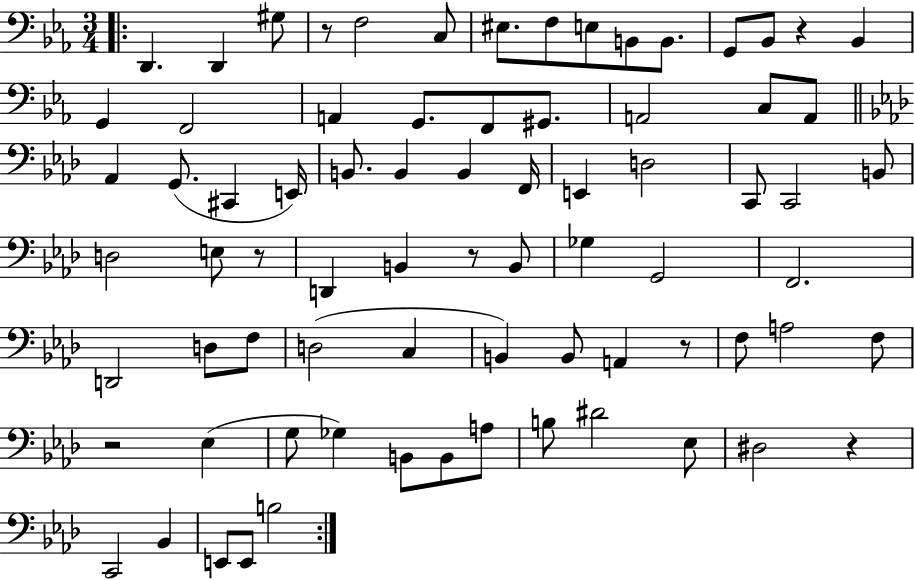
D2/q. D2/q G#3/e R/e F3/h C3/e E#3/e. F3/e E3/e B2/e B2/e. G2/e Bb2/e R/q Bb2/q G2/q F2/h A2/q G2/e. F2/e G#2/e. A2/h C3/e A2/e Ab2/q G2/e. C#2/q E2/s B2/e. B2/q B2/q F2/s E2/q D3/h C2/e C2/h B2/e D3/h E3/e R/e D2/q B2/q R/e B2/e Gb3/q G2/h F2/h. D2/h D3/e F3/e D3/h C3/q B2/q B2/e A2/q R/e F3/e A3/h F3/e R/h Eb3/q G3/e Gb3/q B2/e B2/e A3/e B3/e D#4/h Eb3/e D#3/h R/q C2/h Bb2/q E2/e E2/e B3/h